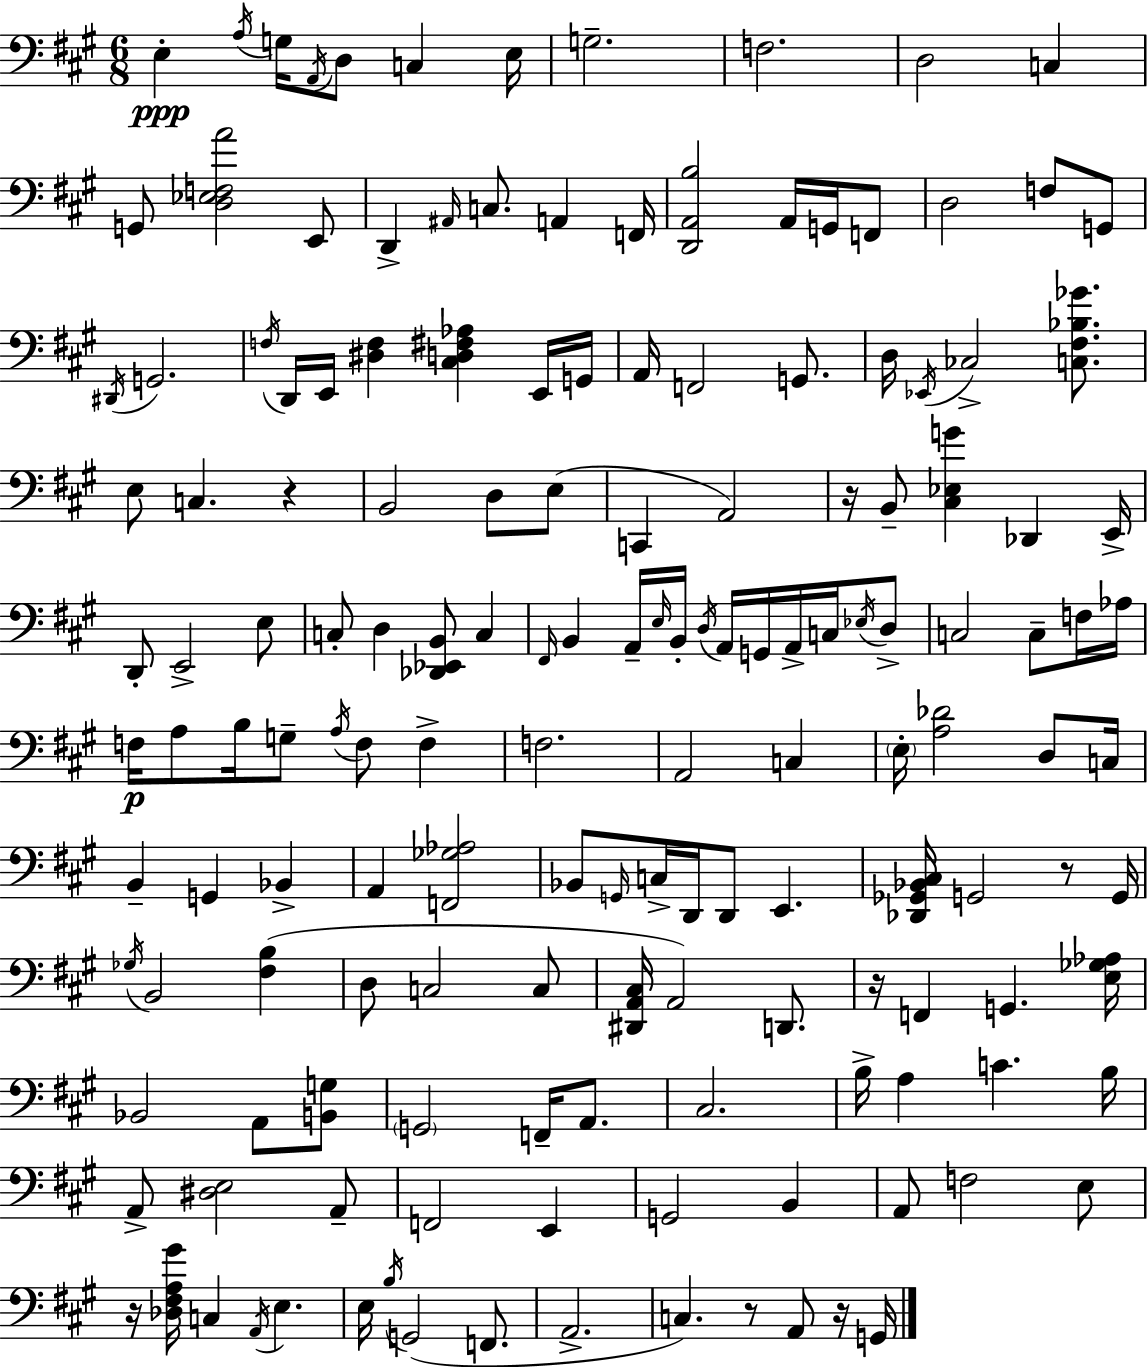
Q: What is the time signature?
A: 6/8